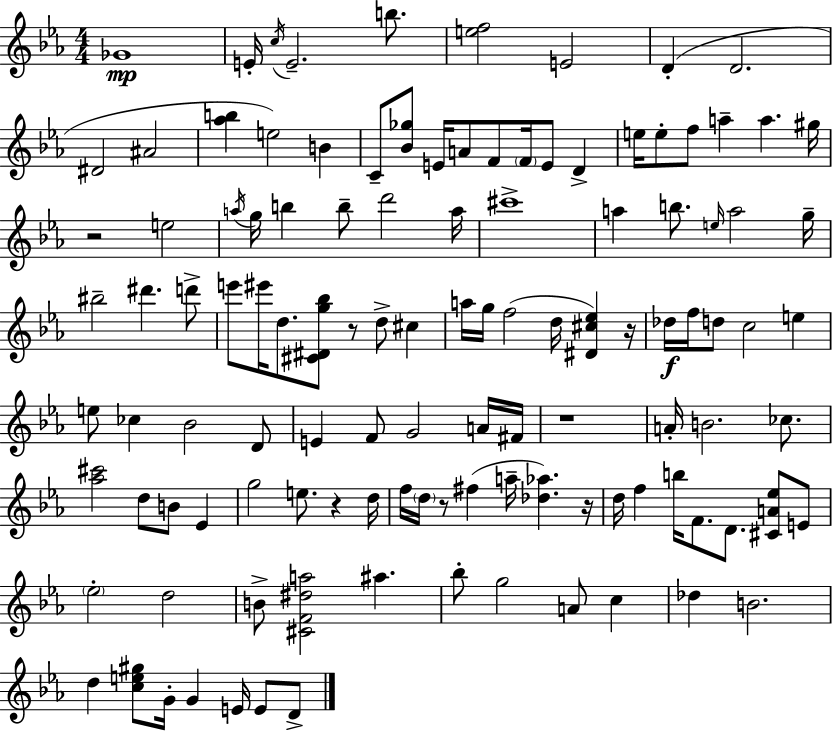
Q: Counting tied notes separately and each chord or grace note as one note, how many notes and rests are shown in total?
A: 116